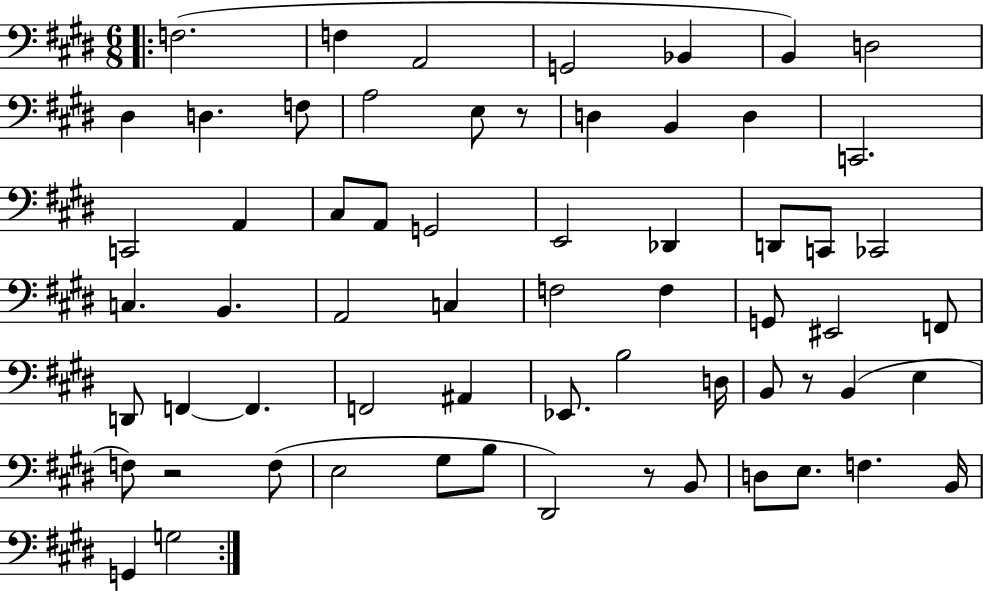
{
  \clef bass
  \numericTimeSignature
  \time 6/8
  \key e \major
  \repeat volta 2 { \bar ".|:" f2.( | f4 a,2 | g,2 bes,4 | b,4) d2 | \break dis4 d4. f8 | a2 e8 r8 | d4 b,4 d4 | c,2. | \break c,2 a,4 | cis8 a,8 g,2 | e,2 des,4 | d,8 c,8 ces,2 | \break c4. b,4. | a,2 c4 | f2 f4 | g,8 eis,2 f,8 | \break d,8 f,4~ f,4. | f,2 ais,4 | ees,8. b2 d16 | b,8 r8 b,4( e4 | \break f8) r2 f8( | e2 gis8 b8 | dis,2) r8 b,8 | d8 e8. f4. b,16 | \break g,4 g2 | }
}